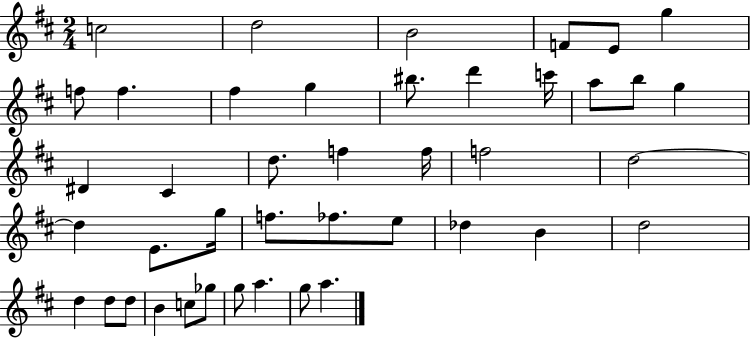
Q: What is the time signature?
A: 2/4